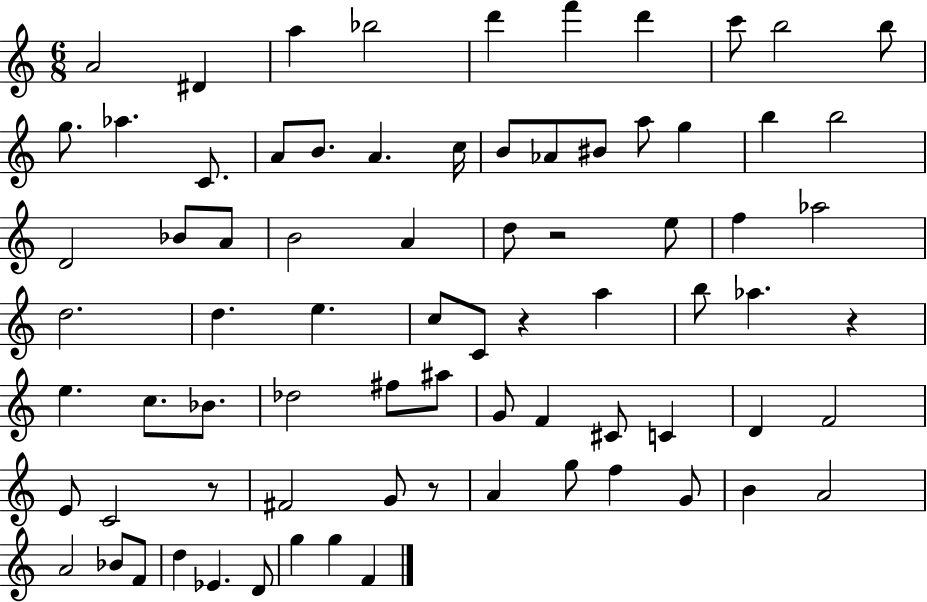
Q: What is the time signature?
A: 6/8